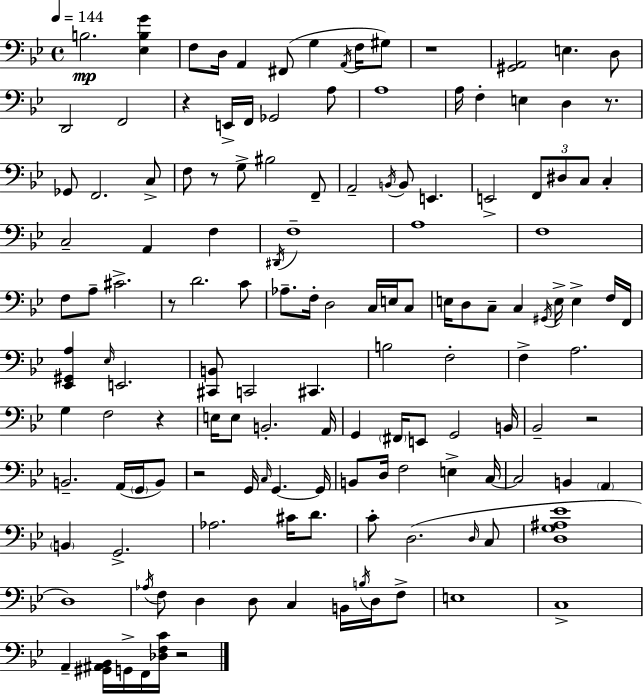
B3/h. [Eb3,B3,G4]/q F3/e D3/s A2/q F#2/e G3/q {A2/s} F3/s G#3/e R/w [G#2,A2]/h E3/q. D3/e D2/h F2/h R/q E2/s F2/s Gb2/h A3/e A3/w A3/s F3/q E3/q D3/q R/e. Gb2/e F2/h. C3/e F3/e R/e G3/e B#3/h F2/e A2/h {B2/s} B2/e E2/q. E2/h 3(F2/e D#3/e C3/e) C3/q C3/h A2/q F3/q {D#2/s} F3/w A3/w F3/w F3/e A3/e C#4/h. R/e D4/h. C4/e Ab3/e. F3/s D3/h C3/s E3/s C3/e E3/s D3/e C3/e C3/q {G#2/s} E3/s E3/q F3/s F2/s [Eb2,G#2,A3]/q {Eb3/s} E2/h. [C#2,B2]/e C2/h C#2/q. B3/h F3/h F3/q A3/h. G3/q F3/h R/q E3/s E3/e B2/h. A2/s G2/q F#2/s E2/e G2/h B2/s Bb2/h R/h B2/h. A2/s G2/s B2/e R/h G2/s {C3/s} G2/q. G2/s B2/e D3/s F3/h E3/q C3/s C3/h B2/q A2/q B2/q G2/h. Ab3/h. C#4/s D4/e. C4/e D3/h. {D3/s} C3/e [D3,G3,A#3,Eb4]/w D3/w {Ab3/s} F3/e D3/q D3/e C3/q B2/s {B3/s} D3/s F3/e E3/w C3/w A2/q [G#2,A#2,Bb2]/s G2/s F2/s [Db3,F3,C4]/s R/h